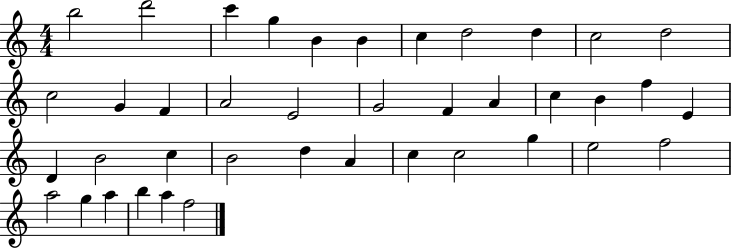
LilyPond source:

{
  \clef treble
  \numericTimeSignature
  \time 4/4
  \key c \major
  b''2 d'''2 | c'''4 g''4 b'4 b'4 | c''4 d''2 d''4 | c''2 d''2 | \break c''2 g'4 f'4 | a'2 e'2 | g'2 f'4 a'4 | c''4 b'4 f''4 e'4 | \break d'4 b'2 c''4 | b'2 d''4 a'4 | c''4 c''2 g''4 | e''2 f''2 | \break a''2 g''4 a''4 | b''4 a''4 f''2 | \bar "|."
}